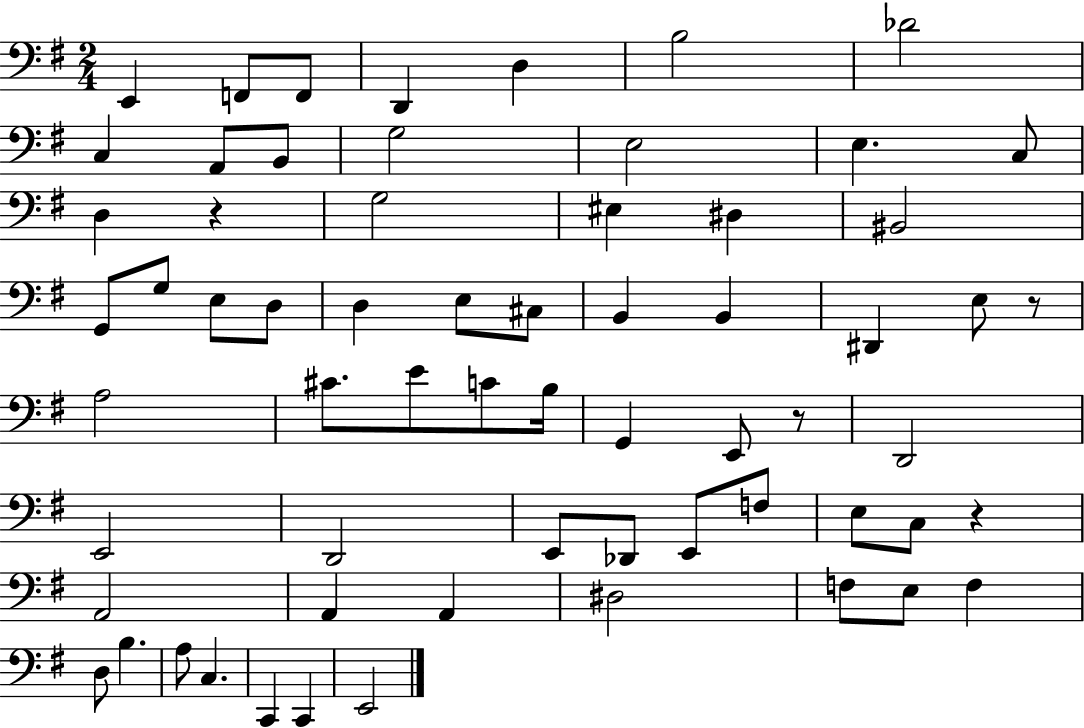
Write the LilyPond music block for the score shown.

{
  \clef bass
  \numericTimeSignature
  \time 2/4
  \key g \major
  e,4 f,8 f,8 | d,4 d4 | b2 | des'2 | \break c4 a,8 b,8 | g2 | e2 | e4. c8 | \break d4 r4 | g2 | eis4 dis4 | bis,2 | \break g,8 g8 e8 d8 | d4 e8 cis8 | b,4 b,4 | dis,4 e8 r8 | \break a2 | cis'8. e'8 c'8 b16 | g,4 e,8 r8 | d,2 | \break e,2 | d,2 | e,8 des,8 e,8 f8 | e8 c8 r4 | \break a,2 | a,4 a,4 | dis2 | f8 e8 f4 | \break d8 b4. | a8 c4. | c,4 c,4 | e,2 | \break \bar "|."
}